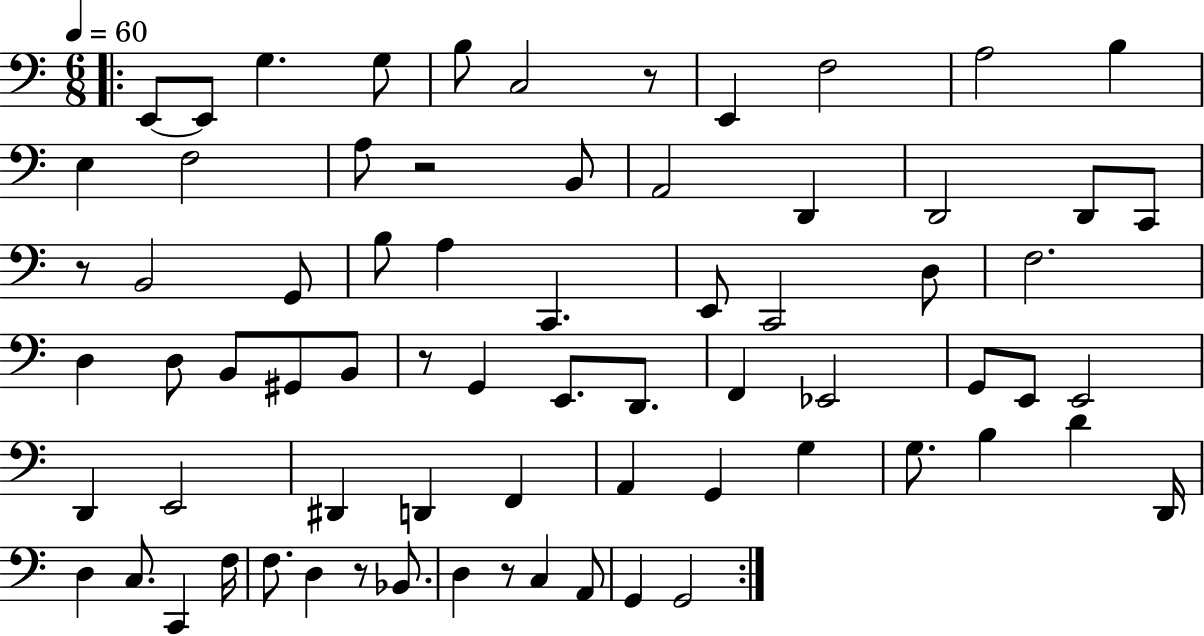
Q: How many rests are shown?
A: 6